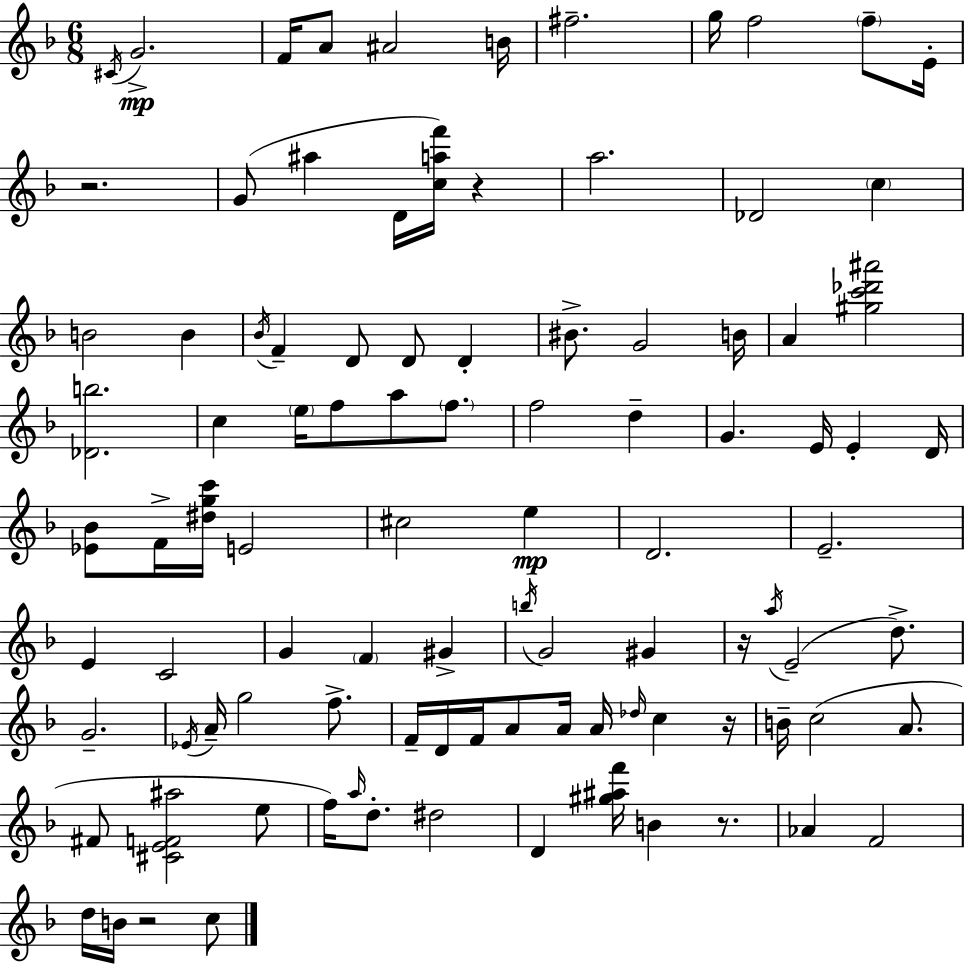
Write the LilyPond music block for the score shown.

{
  \clef treble
  \numericTimeSignature
  \time 6/8
  \key d \minor
  \acciaccatura { cis'16 }\mp g'2.-> | f'16 a'8 ais'2 b'16 | fis''2.-- | g''16 f''2 \parenthesize f''8-- e'16-. | \break r2. | g'8( ais''4 d'16 <c'' a'' f'''>16) r4 | a''2. | des'2 \parenthesize c''4 | \break b'2 b'4 | \acciaccatura { bes'16 } f'4-- d'8 d'8 d'4-. | bis'8.-> g'2 b'16 | a'4 <gis'' c''' des''' ais'''>2 | \break <des' b''>2. | c''4 \parenthesize e''16 f''8 a''8 \parenthesize f''8. | f''2 d''4-- | g'4. e'16 e'4-. d'16 | \break <ees' bes'>8 f'16-> <dis'' g'' c'''>16 e'2 | cis''2 e''4\mp | d'2. | e'2.-- | \break e'4 c'2 | g'4 \parenthesize f'4 gis'4-> | \acciaccatura { b''16 } g'2 gis'4 | r16 \acciaccatura { a''16 }( e'2-- d''8.->) | \break g'2.-- | \acciaccatura { ees'16 } a'16-- g''2 f''8.-> | f'16-- d'16 f'16 a'8 a'16 a'16 \grace { des''16 } c''4 r16 | b'16-- c''2( a'8. | \break fis'8 <cis' e' f' ais''>2 e''8 | f''16) \grace { a''16 } d''8.-. dis''2 | d'4 <gis'' ais'' f'''>16 b'4 r8. | aes'4 f'2 | \break d''16 b'16 r2 c''8 | \bar "|."
}